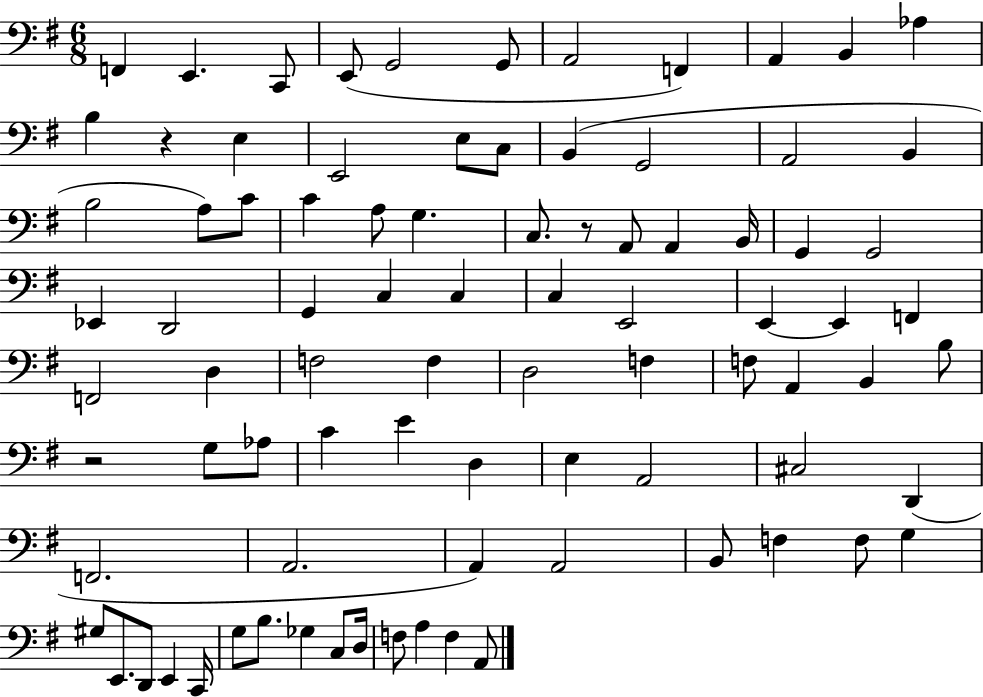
F2/q E2/q. C2/e E2/e G2/h G2/e A2/h F2/q A2/q B2/q Ab3/q B3/q R/q E3/q E2/h E3/e C3/e B2/q G2/h A2/h B2/q B3/h A3/e C4/e C4/q A3/e G3/q. C3/e. R/e A2/e A2/q B2/s G2/q G2/h Eb2/q D2/h G2/q C3/q C3/q C3/q E2/h E2/q E2/q F2/q F2/h D3/q F3/h F3/q D3/h F3/q F3/e A2/q B2/q B3/e R/h G3/e Ab3/e C4/q E4/q D3/q E3/q A2/h C#3/h D2/q F2/h. A2/h. A2/q A2/h B2/e F3/q F3/e G3/q G#3/e E2/e. D2/e E2/q C2/s G3/e B3/e. Gb3/q C3/e D3/s F3/e A3/q F3/q A2/e